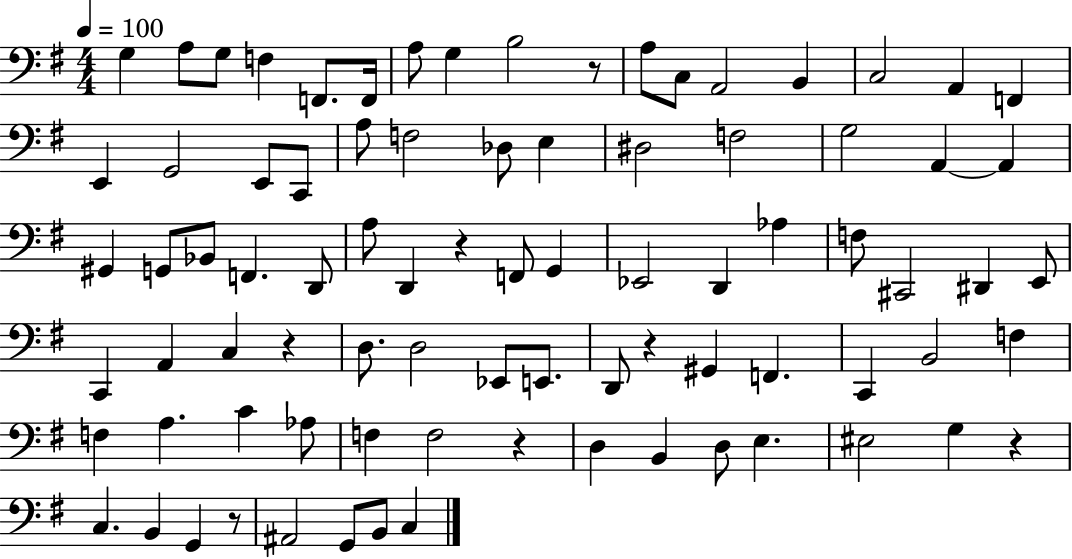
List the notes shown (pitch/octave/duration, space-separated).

G3/q A3/e G3/e F3/q F2/e. F2/s A3/e G3/q B3/h R/e A3/e C3/e A2/h B2/q C3/h A2/q F2/q E2/q G2/h E2/e C2/e A3/e F3/h Db3/e E3/q D#3/h F3/h G3/h A2/q A2/q G#2/q G2/e Bb2/e F2/q. D2/e A3/e D2/q R/q F2/e G2/q Eb2/h D2/q Ab3/q F3/e C#2/h D#2/q E2/e C2/q A2/q C3/q R/q D3/e. D3/h Eb2/e E2/e. D2/e R/q G#2/q F2/q. C2/q B2/h F3/q F3/q A3/q. C4/q Ab3/e F3/q F3/h R/q D3/q B2/q D3/e E3/q. E#3/h G3/q R/q C3/q. B2/q G2/q R/e A#2/h G2/e B2/e C3/q